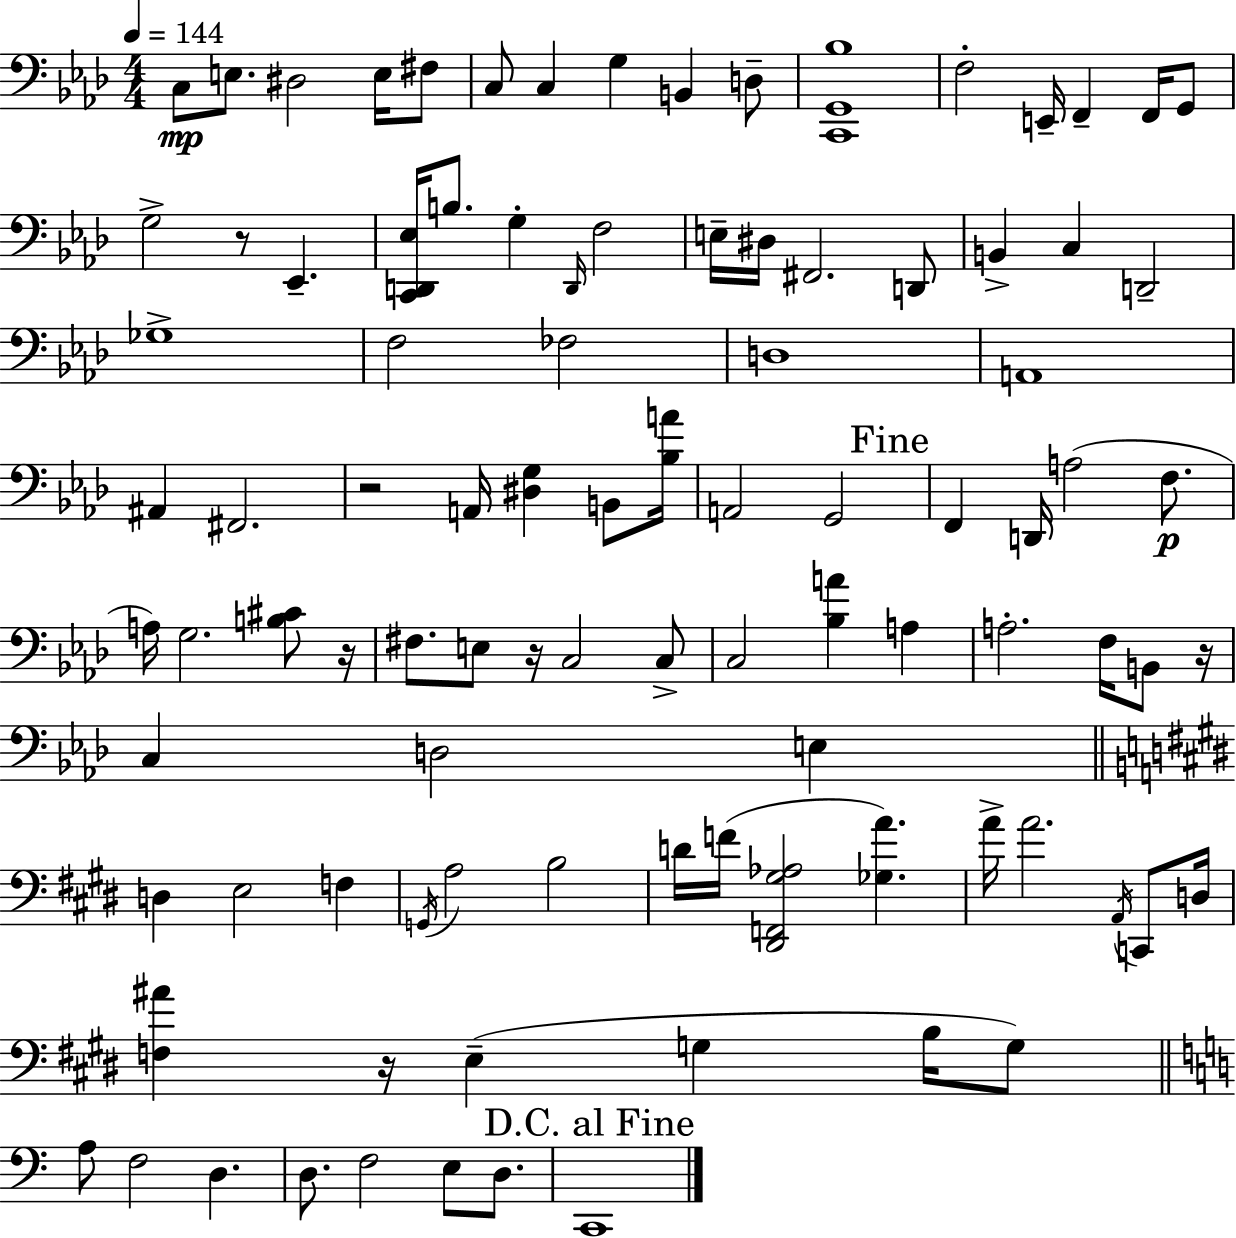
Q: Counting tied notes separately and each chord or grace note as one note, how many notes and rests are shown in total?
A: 97